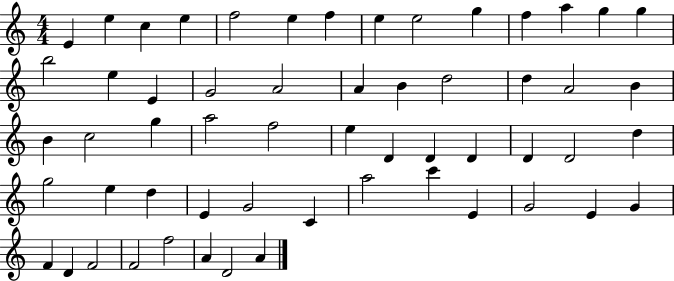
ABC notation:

X:1
T:
M:4/4
L:1/8
K:C
E2 e2 c2 e2 | f4 e2 f2 | e2 e4 g2 | f2 a2 g2 g2 |
b4 e2 E2 | G4 A4 | A2 B2 d4 | d2 A4 B2 |
B2 c4 g2 | a4 f4 | e2 D2 D2 D2 | D2 D4 d2 |
g4 e2 d2 | E2 G4 C2 | a4 c'2 E2 | G4 E2 G2 |
F2 D2 F4 | F4 f4 | A2 D4 A2 |]